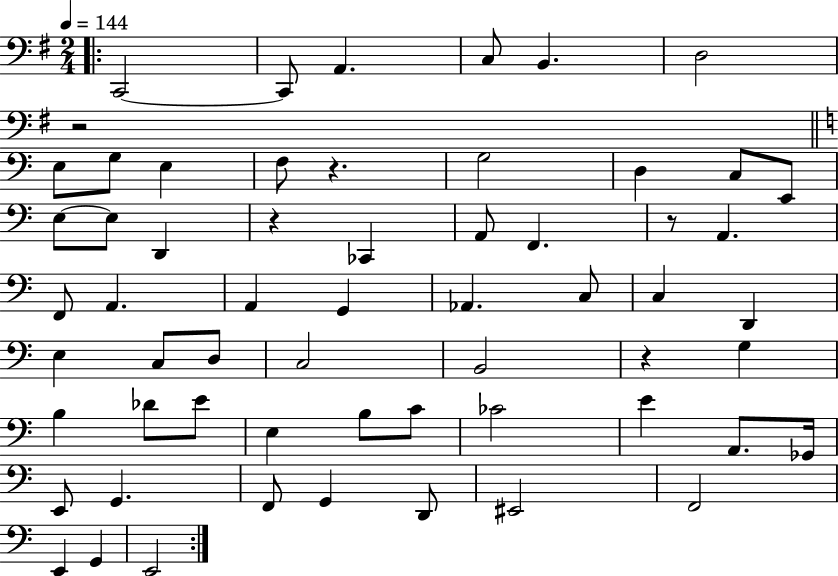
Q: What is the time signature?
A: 2/4